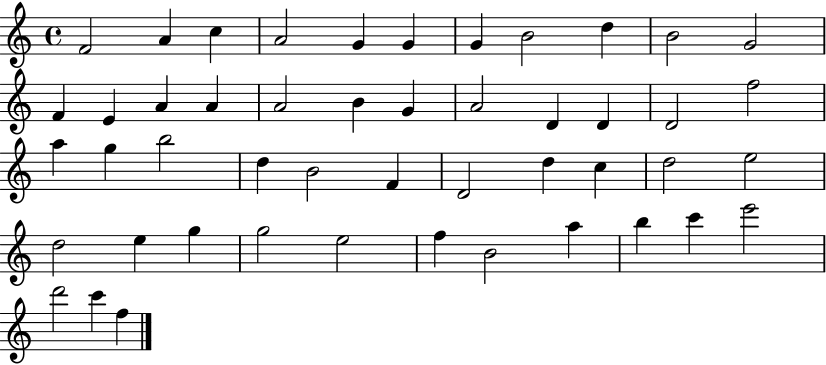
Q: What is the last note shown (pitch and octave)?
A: F5